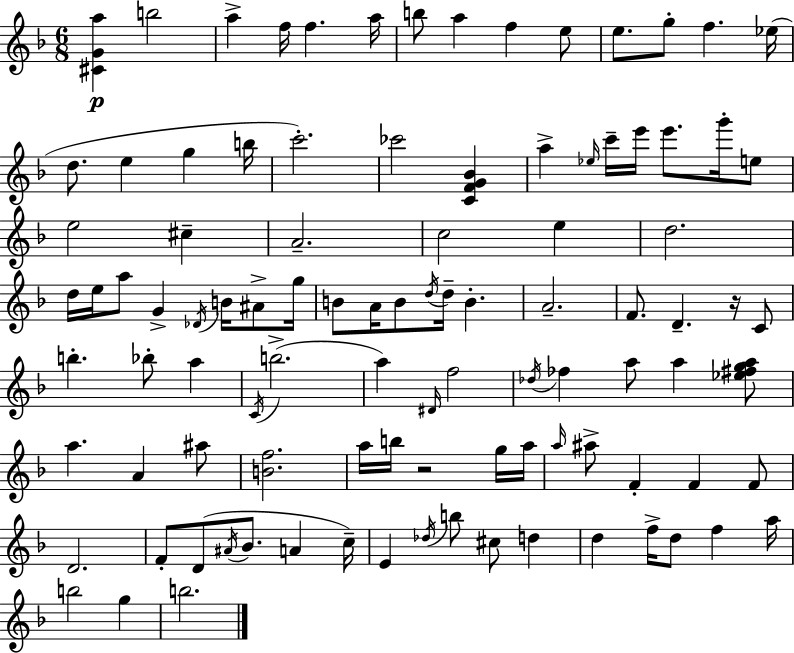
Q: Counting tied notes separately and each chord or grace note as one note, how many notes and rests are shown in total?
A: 100